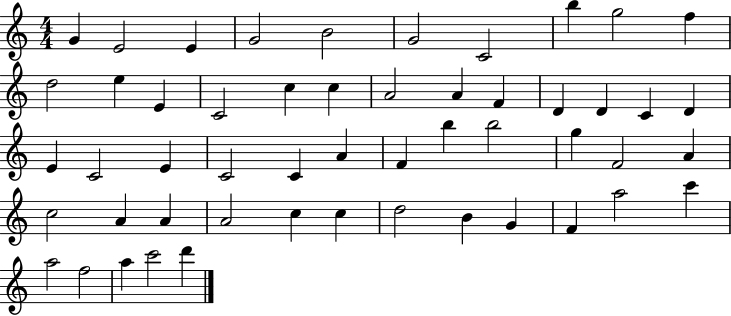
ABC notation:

X:1
T:
M:4/4
L:1/8
K:C
G2 E4 E2 | G4 B4 | G4 C4 | b2 g4 f2 |
d4 e2 E2 | C4 c2 c2 | A4 A2 F2 | D2 D2 C2 D2 |
E2 C4 E2 | C4 C2 A2 | F2 b2 b4 | g2 F4 A2 |
c4 A2 A2 | A4 c2 c2 | d4 B2 G2 | F2 a4 c'2 |
a4 f4 | a2 c'4 d'2 |]